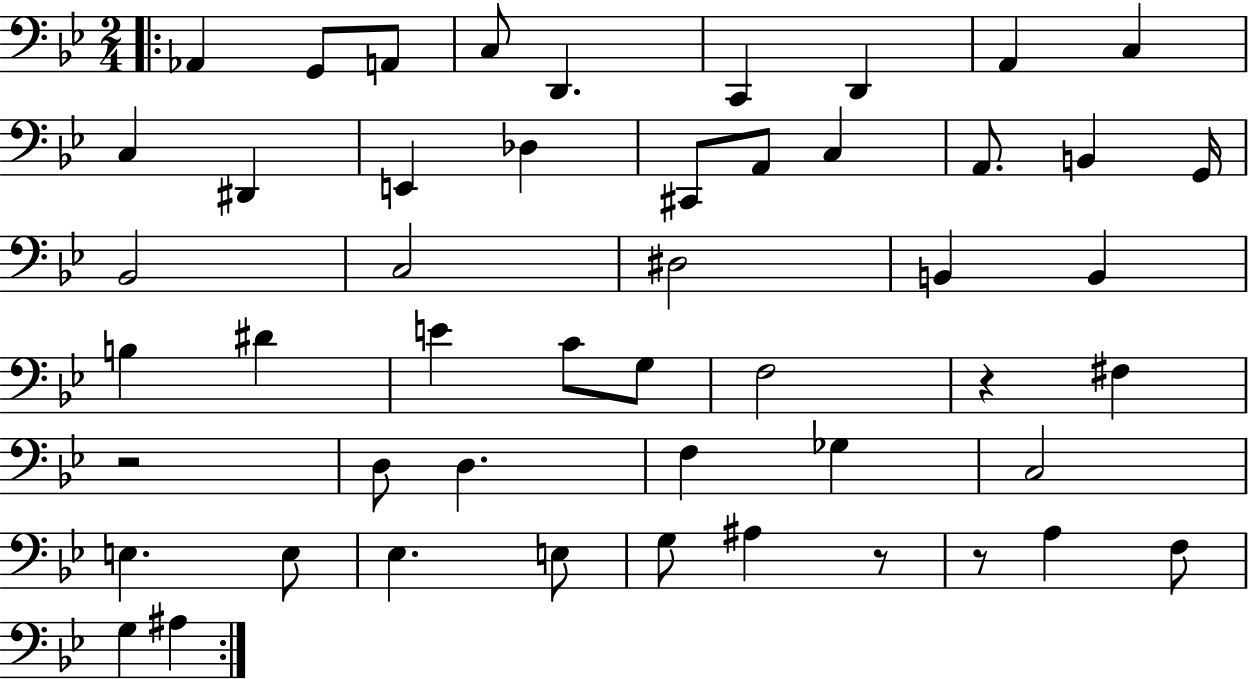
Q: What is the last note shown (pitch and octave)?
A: A#3